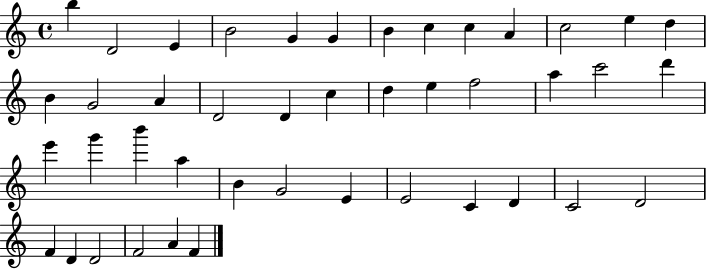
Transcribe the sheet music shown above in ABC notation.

X:1
T:
M:C
L:1/8
K:C
b2 D4 E2 | B4 G2 G2 | B2 c2 c2 A2 | c4 e2 d2 |
B2 G4 A2 | D4 D2 c2 | d2 e2 f4 | a2 c'4 d'2 |
e'2 g'2 b'2 a2 | B2 G4 E2 | E4 C2 D2 | C4 D4 |
F2 D2 D4 | F4 A2 F2 |]